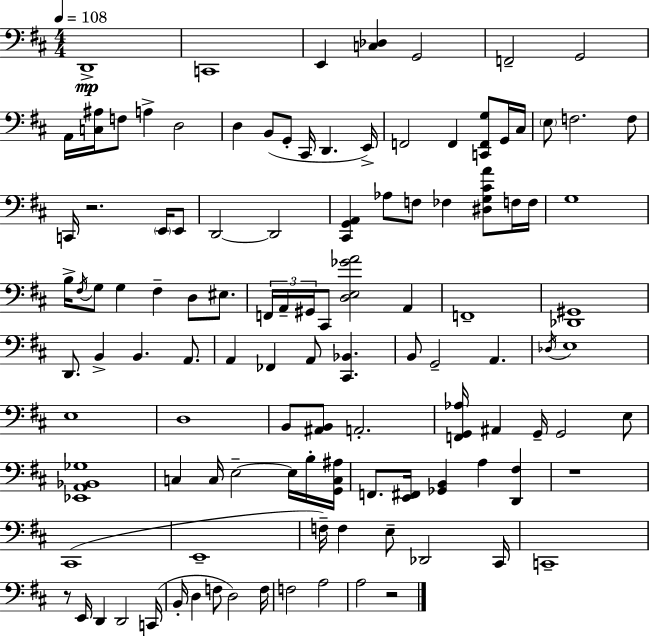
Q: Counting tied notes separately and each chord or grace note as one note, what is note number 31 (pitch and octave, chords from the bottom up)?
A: D2